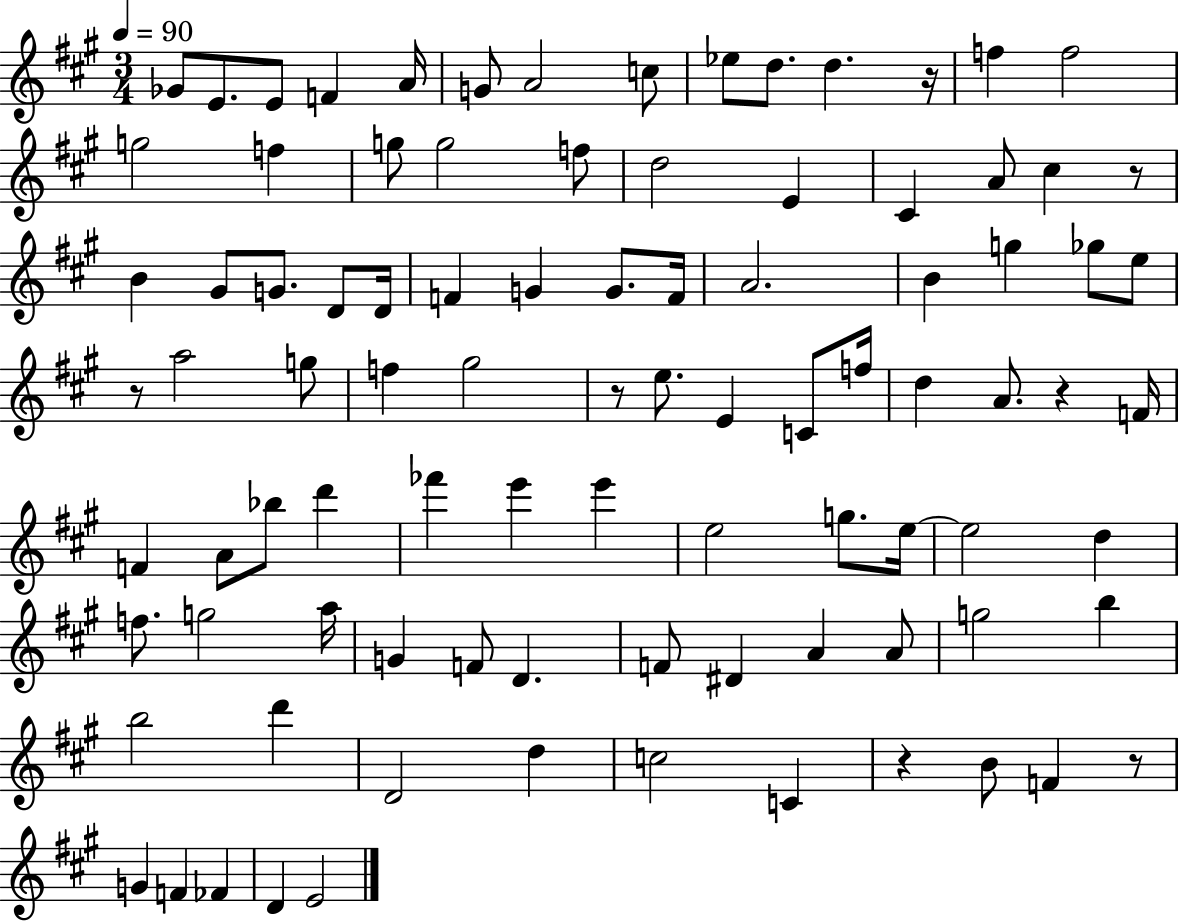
X:1
T:
M:3/4
L:1/8
Q:1/4=90
K:A
_G E3/2 E =F2 A/2 | =G A4 =c | _e d3/2 d3 z/2 | =f2 =f4 |
=g4 =f2 | =g =g4 =f | d4 E2 | C2 A c2 z |
B2 G =G3/2 D D/2 | =F2 =G2 =G3/2 =F/2 | A6 | B2 =g2 _g e |
z a4 =g | =f2 g4 | z e3/2 E2 =C =f/2 | d2 A3/2 z2 =F/2 |
=F2 A _b d'2 | _f'2 e'2 e'2 | e4 =g3/2 e/2- | e4 d2 |
=f3/2 =g4 a/2 | =G2 =F D3 | =F ^D2 A2 A | =g4 b2 |
b4 d'2 | D4 d2 | =c4 =C2 | z2 B =F2 z |
=G2 =F2 _F2 | D2 E4 |]